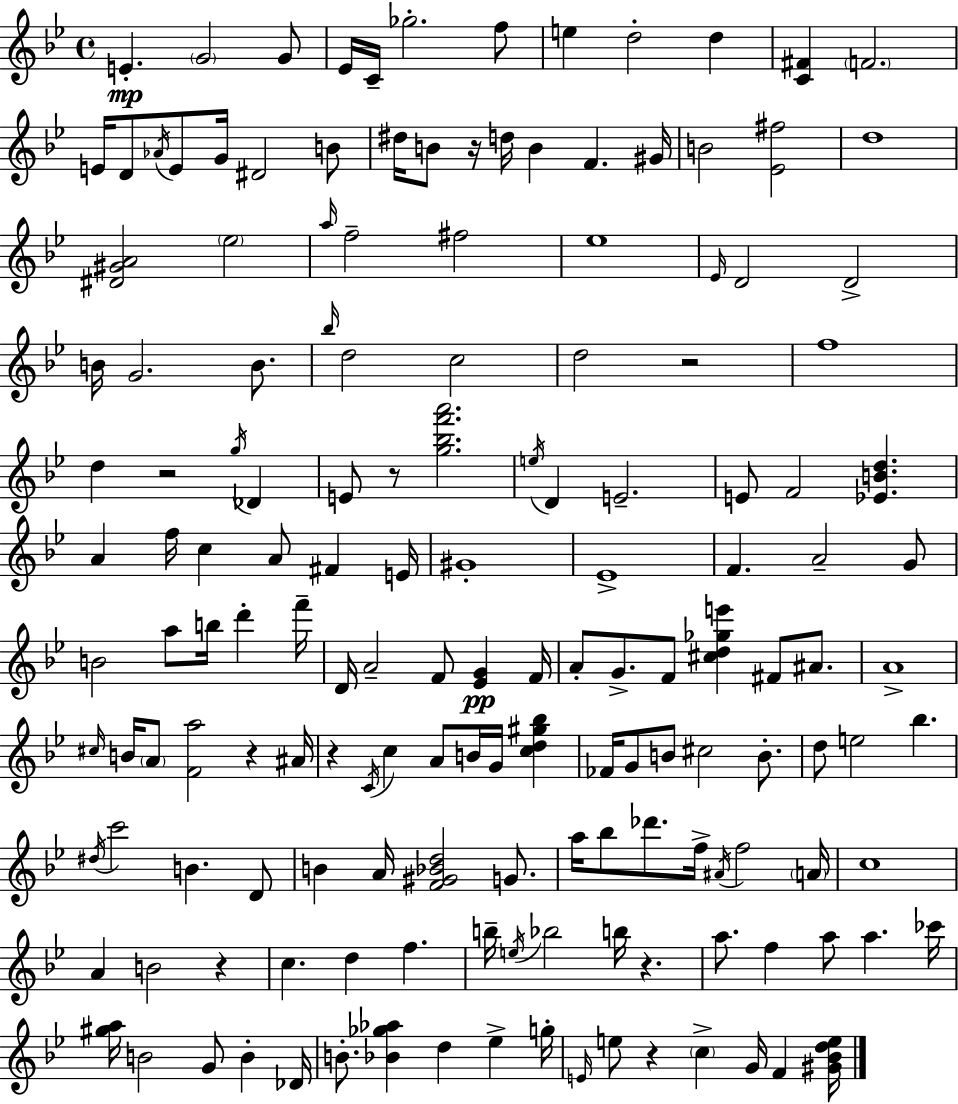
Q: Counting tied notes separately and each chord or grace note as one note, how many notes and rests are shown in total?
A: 158